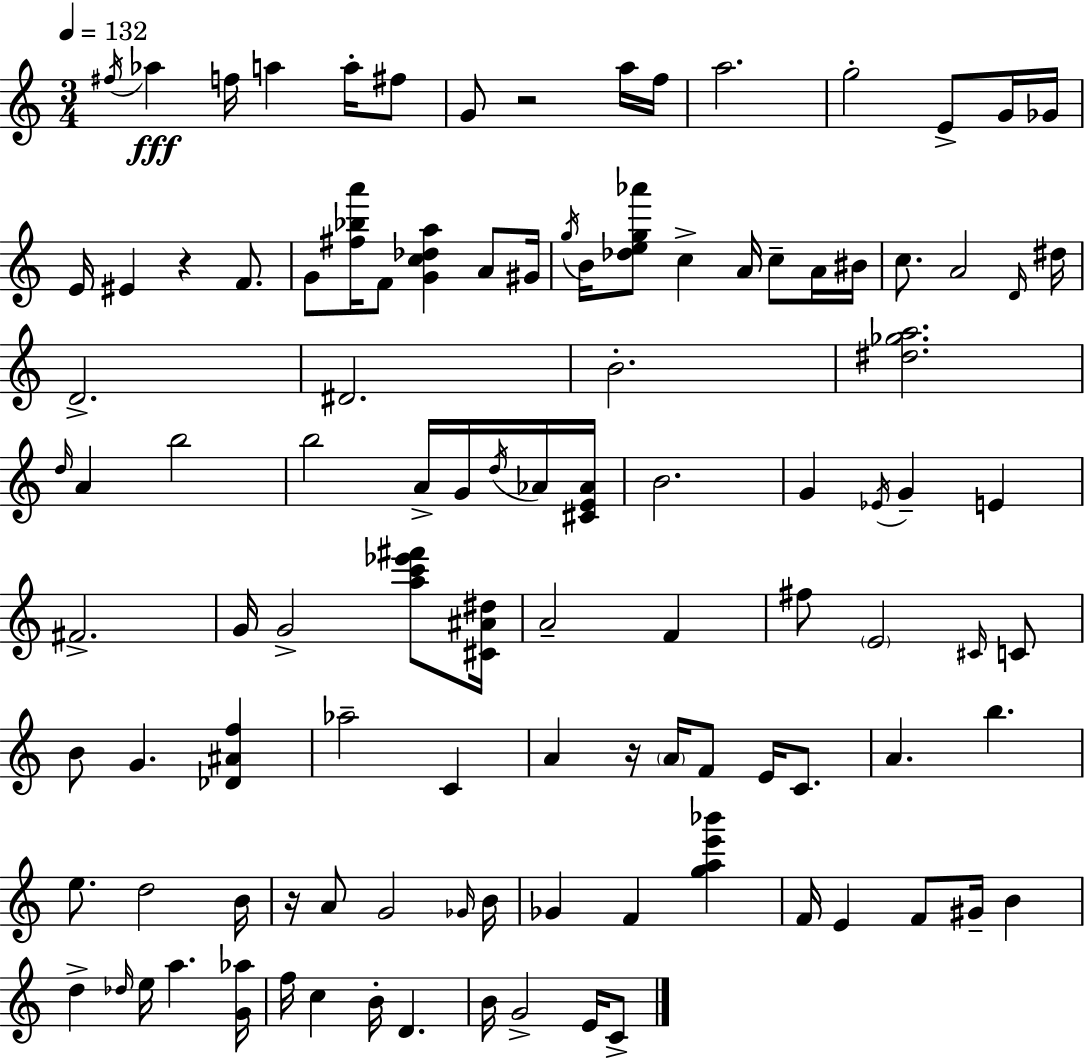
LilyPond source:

{
  \clef treble
  \numericTimeSignature
  \time 3/4
  \key c \major
  \tempo 4 = 132
  \acciaccatura { fis''16 }\fff aes''4 f''16 a''4 a''16-. fis''8 | g'8 r2 a''16 f''16 | a''2. | g''2-. e'8-> g'16 ges'16 | \break e'16 eis'4 r4 f'8. | g'8 <fis'' bes'' a'''>16 f'8 <g' c'' des'' a''>4 a'8 gis'16 | \acciaccatura { g''16 } b'16 <des'' e'' g'' aes'''>8 c''4-> a'16 c''8-- a'16 bis'16 | c''8. a'2 \grace { d'16 } dis''16 | \break d'2.-> | dis'2. | b'2.-. | <dis'' ges'' a''>2. | \break \grace { d''16 } a'4 b''2 | b''2 a'16-> g'16 \acciaccatura { d''16 } aes'16 <cis' e' aes'>16 | b'2. | g'4 \acciaccatura { ees'16 } g'4-- e'4 | \break fis'2.-> | g'16 g'2-> <a'' c''' ees''' fis'''>8 <cis' ais' dis''>16 | a'2-- f'4 | fis''8 \parenthesize e'2 \grace { cis'16 } c'8 | \break b'8 g'4. <des' ais' f''>4 | aes''2-- c'4 | a'4 r16 \parenthesize a'16 f'8 e'16 c'8. | a'4. b''4. | \break e''8. d''2 b'16 | r16 a'8 g'2 \grace { ges'16 } b'16 | ges'4 f'4 <g'' a'' e''' bes'''>4 | f'16 e'4 f'8 gis'16-- b'4 | \break d''4-> \grace { des''16 } e''16 a''4. <g' aes''>16 | f''16 c''4 b'16-. d'4. | b'16 g'2-> e'16 c'8-> | \bar "|."
}